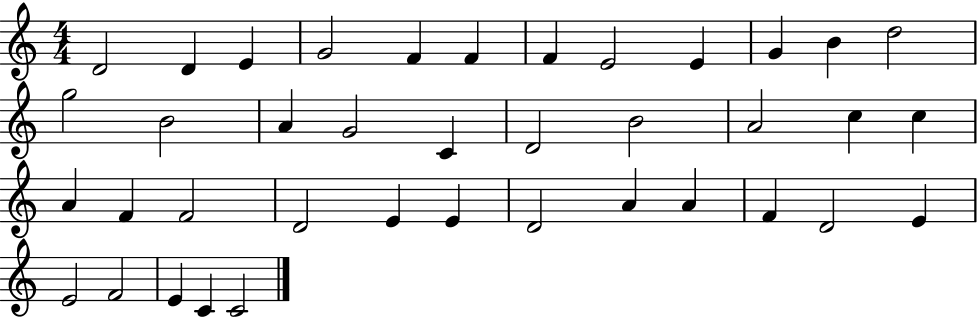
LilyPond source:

{
  \clef treble
  \numericTimeSignature
  \time 4/4
  \key c \major
  d'2 d'4 e'4 | g'2 f'4 f'4 | f'4 e'2 e'4 | g'4 b'4 d''2 | \break g''2 b'2 | a'4 g'2 c'4 | d'2 b'2 | a'2 c''4 c''4 | \break a'4 f'4 f'2 | d'2 e'4 e'4 | d'2 a'4 a'4 | f'4 d'2 e'4 | \break e'2 f'2 | e'4 c'4 c'2 | \bar "|."
}